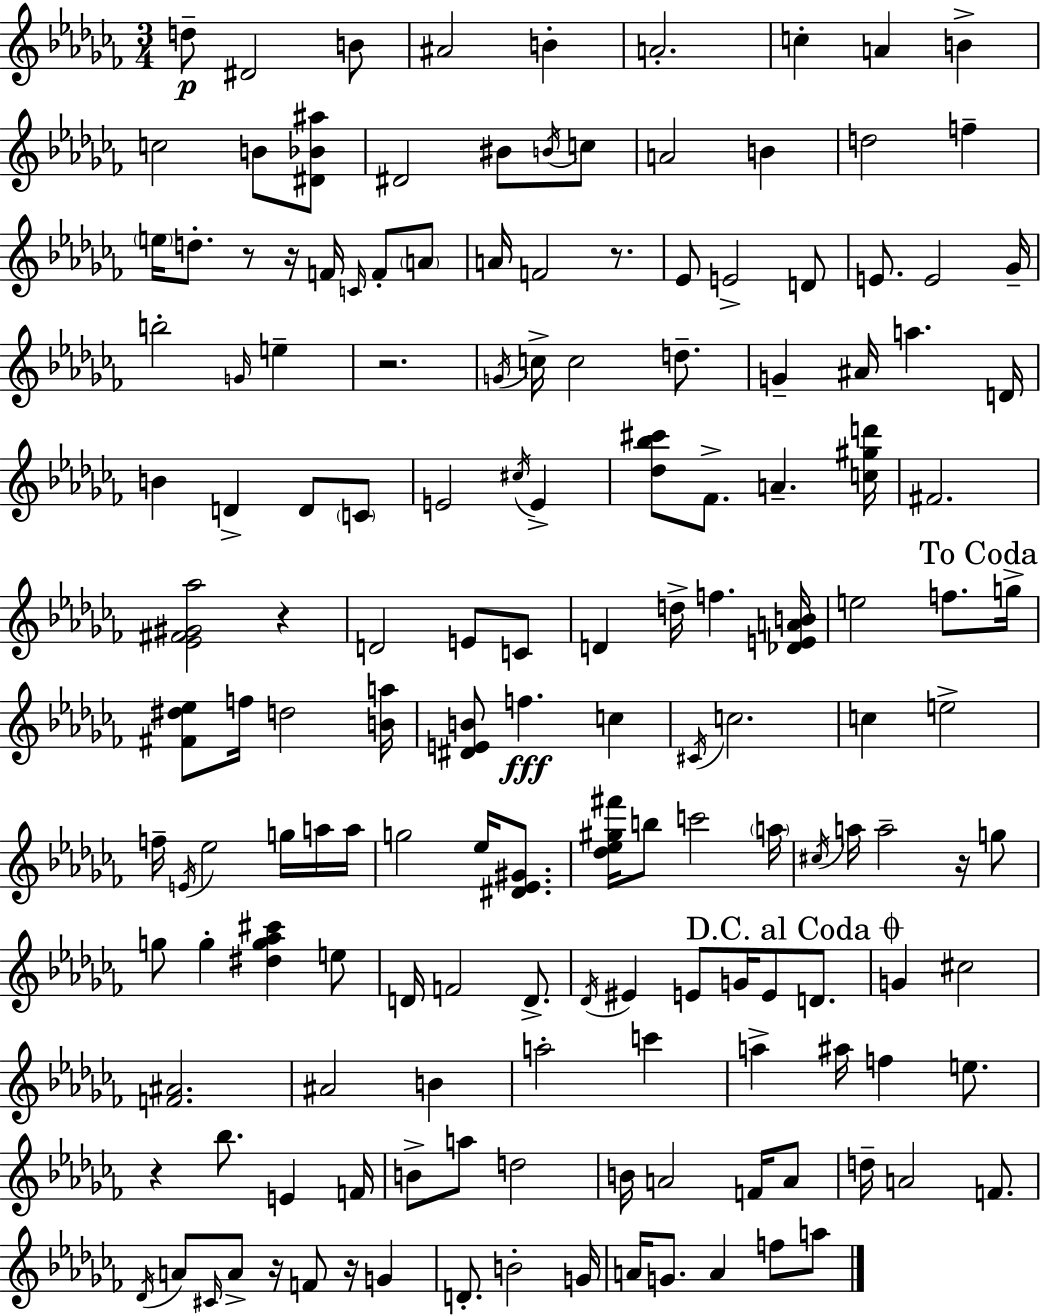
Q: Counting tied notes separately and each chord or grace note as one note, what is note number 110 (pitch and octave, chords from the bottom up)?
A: G4